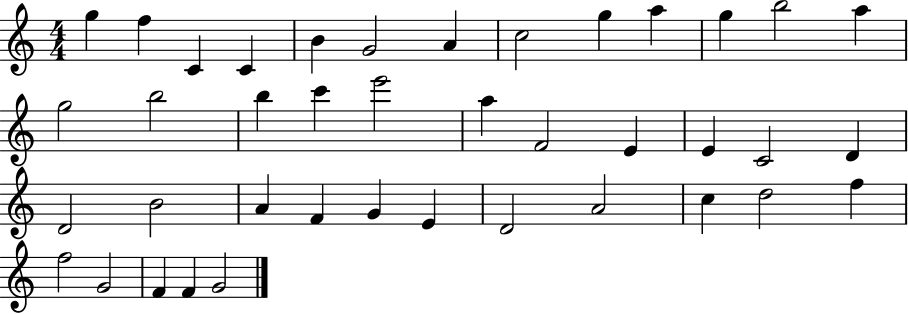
{
  \clef treble
  \numericTimeSignature
  \time 4/4
  \key c \major
  g''4 f''4 c'4 c'4 | b'4 g'2 a'4 | c''2 g''4 a''4 | g''4 b''2 a''4 | \break g''2 b''2 | b''4 c'''4 e'''2 | a''4 f'2 e'4 | e'4 c'2 d'4 | \break d'2 b'2 | a'4 f'4 g'4 e'4 | d'2 a'2 | c''4 d''2 f''4 | \break f''2 g'2 | f'4 f'4 g'2 | \bar "|."
}